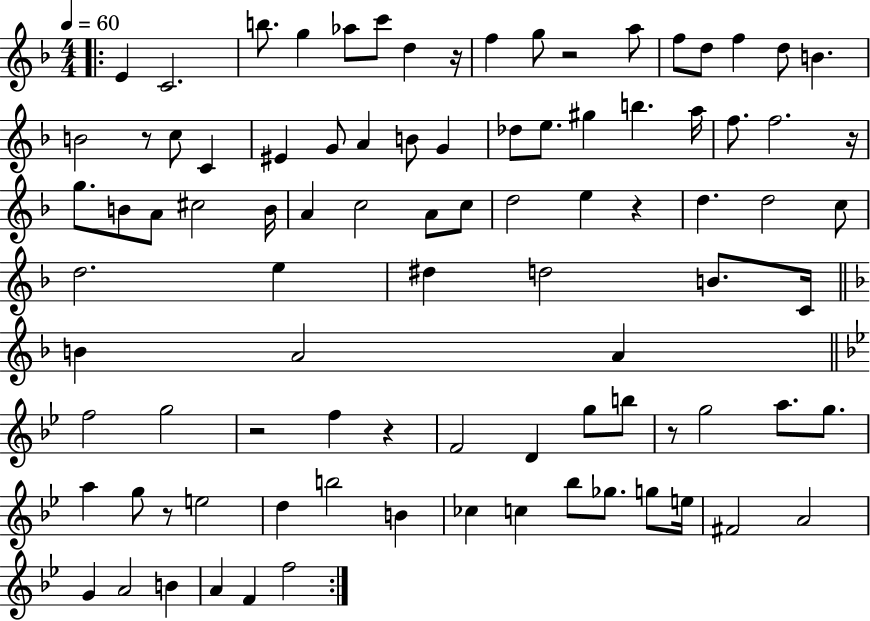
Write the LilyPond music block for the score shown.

{
  \clef treble
  \numericTimeSignature
  \time 4/4
  \key f \major
  \tempo 4 = 60
  \repeat volta 2 { \bar ".|:" e'4 c'2. | b''8. g''4 aes''8 c'''8 d''4 r16 | f''4 g''8 r2 a''8 | f''8 d''8 f''4 d''8 b'4. | \break b'2 r8 c''8 c'4 | eis'4 g'8 a'4 b'8 g'4 | des''8 e''8. gis''4 b''4. a''16 | f''8. f''2. r16 | \break g''8. b'8 a'8 cis''2 b'16 | a'4 c''2 a'8 c''8 | d''2 e''4 r4 | d''4. d''2 c''8 | \break d''2. e''4 | dis''4 d''2 b'8. c'16 | \bar "||" \break \key f \major b'4 a'2 a'4 | \bar "||" \break \key bes \major f''2 g''2 | r2 f''4 r4 | f'2 d'4 g''8 b''8 | r8 g''2 a''8. g''8. | \break a''4 g''8 r8 e''2 | d''4 b''2 b'4 | ces''4 c''4 bes''8 ges''8. g''8 e''16 | fis'2 a'2 | \break g'4 a'2 b'4 | a'4 f'4 f''2 | }
}